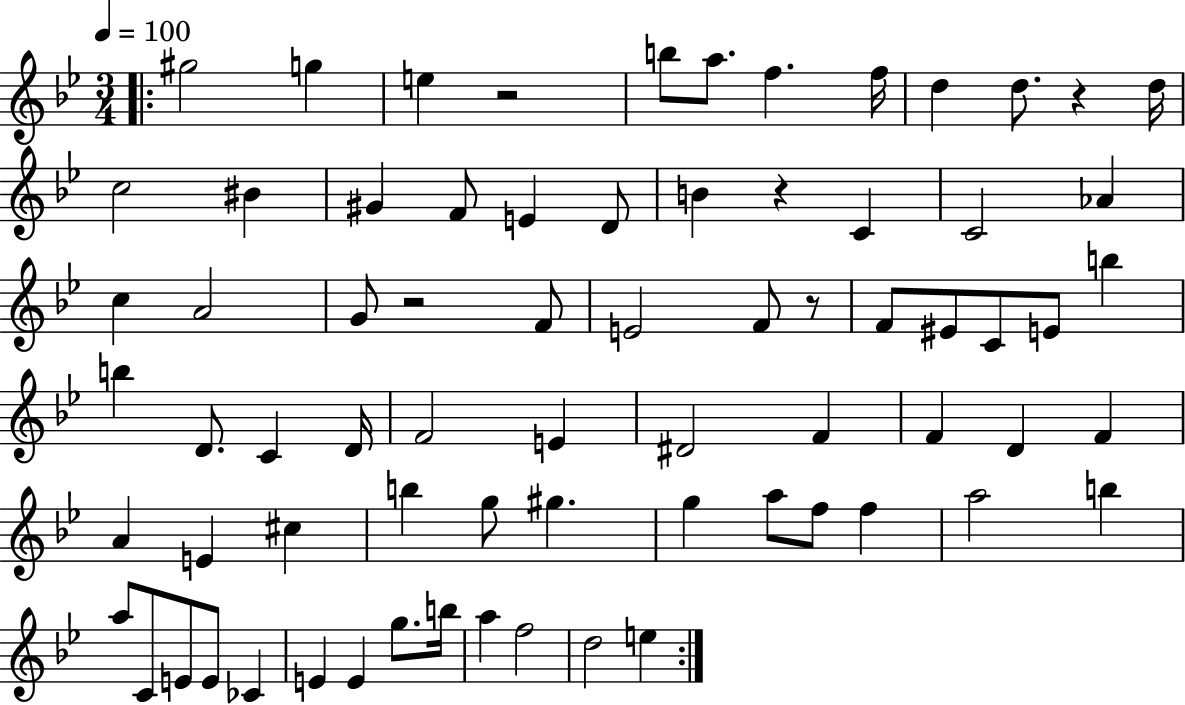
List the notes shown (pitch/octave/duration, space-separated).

G#5/h G5/q E5/q R/h B5/e A5/e. F5/q. F5/s D5/q D5/e. R/q D5/s C5/h B#4/q G#4/q F4/e E4/q D4/e B4/q R/q C4/q C4/h Ab4/q C5/q A4/h G4/e R/h F4/e E4/h F4/e R/e F4/e E#4/e C4/e E4/e B5/q B5/q D4/e. C4/q D4/s F4/h E4/q D#4/h F4/q F4/q D4/q F4/q A4/q E4/q C#5/q B5/q G5/e G#5/q. G5/q A5/e F5/e F5/q A5/h B5/q A5/e C4/e E4/e E4/e Cb4/q E4/q E4/q G5/e. B5/s A5/q F5/h D5/h E5/q